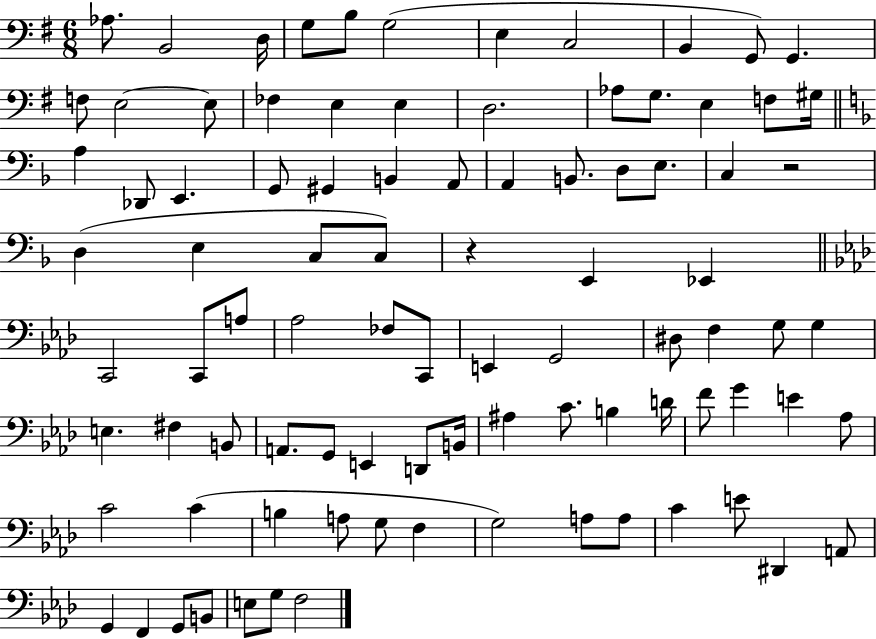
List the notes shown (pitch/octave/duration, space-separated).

Ab3/e. B2/h D3/s G3/e B3/e G3/h E3/q C3/h B2/q G2/e G2/q. F3/e E3/h E3/e Fb3/q E3/q E3/q D3/h. Ab3/e G3/e. E3/q F3/e G#3/s A3/q Db2/e E2/q. G2/e G#2/q B2/q A2/e A2/q B2/e. D3/e E3/e. C3/q R/h D3/q E3/q C3/e C3/e R/q E2/q Eb2/q C2/h C2/e A3/e Ab3/h Fb3/e C2/e E2/q G2/h D#3/e F3/q G3/e G3/q E3/q. F#3/q B2/e A2/e. G2/e E2/q D2/e B2/s A#3/q C4/e. B3/q D4/s F4/e G4/q E4/q Ab3/e C4/h C4/q B3/q A3/e G3/e F3/q G3/h A3/e A3/e C4/q E4/e D#2/q A2/e G2/q F2/q G2/e B2/e E3/e G3/e F3/h